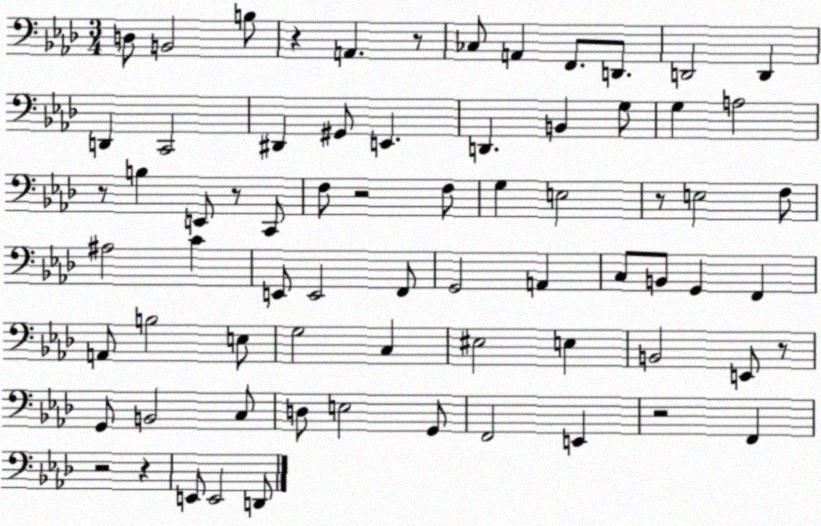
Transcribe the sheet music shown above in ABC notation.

X:1
T:
M:3/4
L:1/8
K:Ab clef=bass
=D, =B,,4 =B, | z2 =A,,3 z | _C, =A,,2 F,,3/2 =D,,3/2 | =D,,4 =D,,2 |
=D,,2 C,,4 | ^D,,2 ^G,, =E,,3 | =D,,3 =B,,2 G, | G,2 =A,4 |
z =B,2 =E,, z C,, | F, z4 F, | G,2 =E,4 | z =E,4 F, |
^A,4 C2 | =E,, =E,,4 F,, | G,,4 =A,,2 | C, =B,, G,,2 F,,2 |
=A,, =B,4 =E, | G,4 C,2 | ^E,4 =E,2 | =B,,4 =E,, z |
G,, =B,,4 C, | =D, =E,4 G,, | F,,4 =E,,2 | z4 F,,2 |
z4 z2 | =E,, =E,,4 =D,, |]